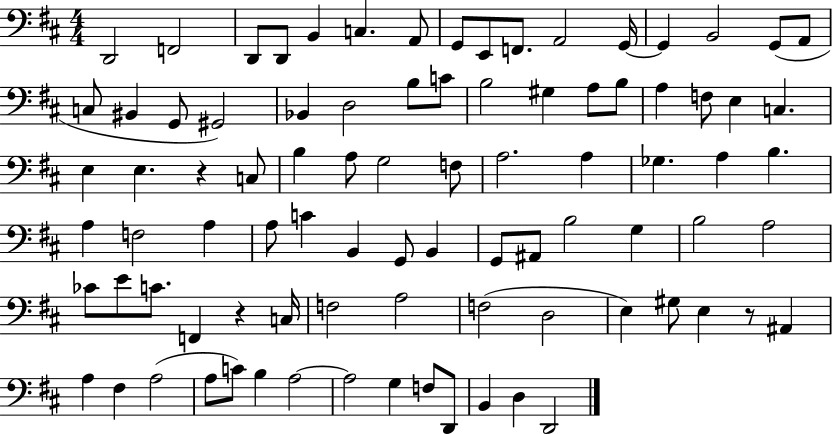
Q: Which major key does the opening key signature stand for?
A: D major